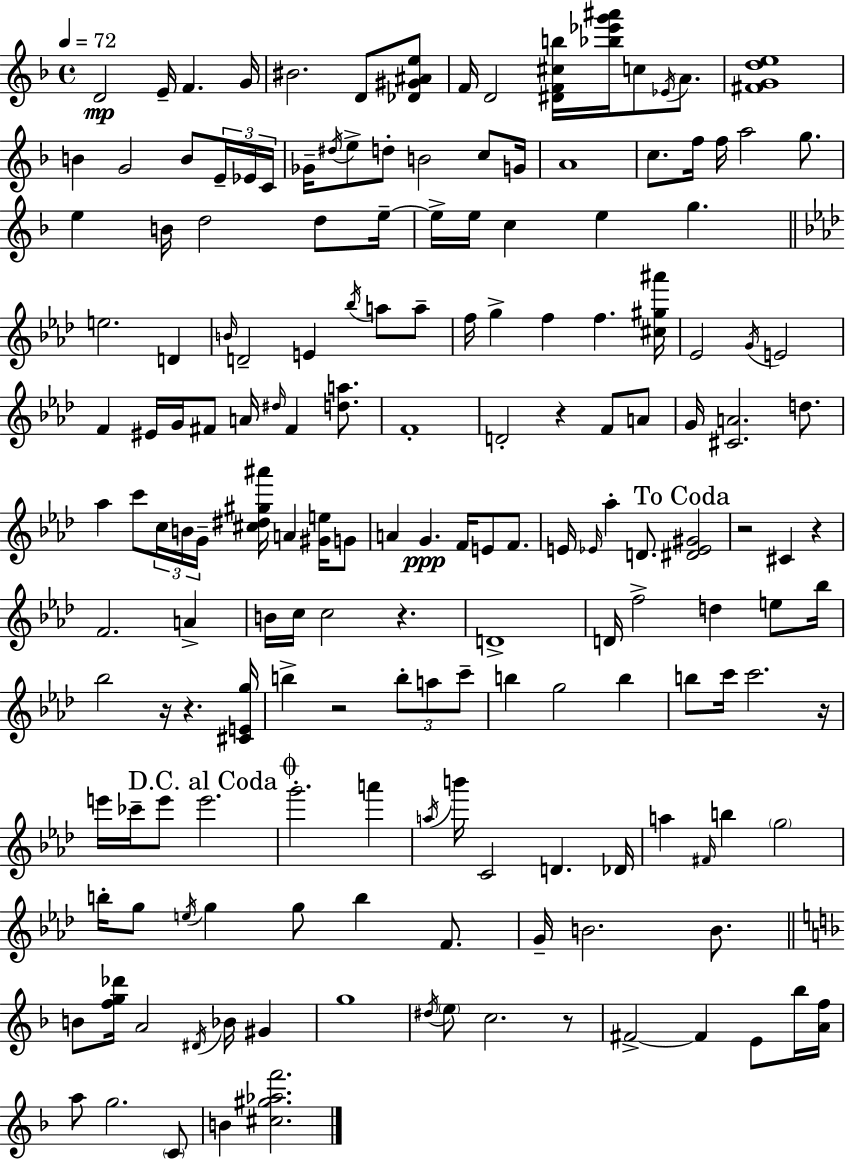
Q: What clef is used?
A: treble